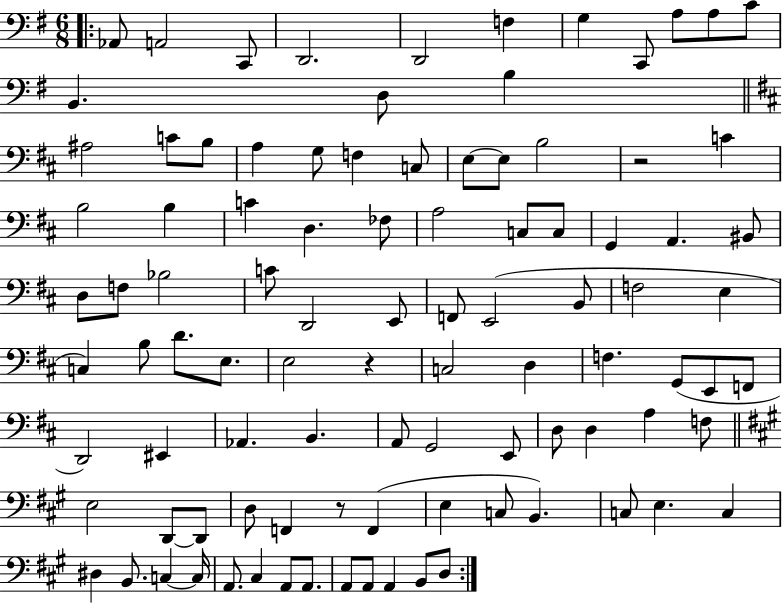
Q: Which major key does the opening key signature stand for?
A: G major